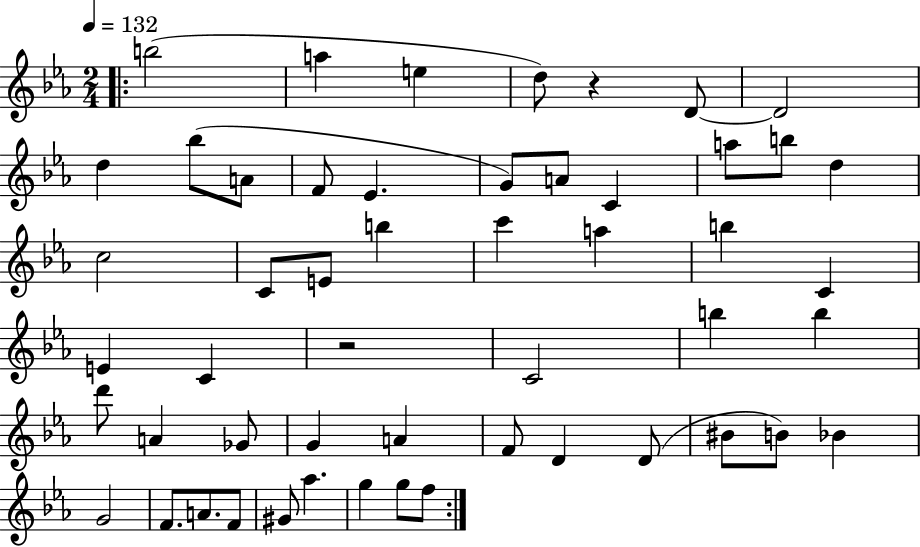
B5/h A5/q E5/q D5/e R/q D4/e D4/h D5/q Bb5/e A4/e F4/e Eb4/q. G4/e A4/e C4/q A5/e B5/e D5/q C5/h C4/e E4/e B5/q C6/q A5/q B5/q C4/q E4/q C4/q R/h C4/h B5/q B5/q D6/e A4/q Gb4/e G4/q A4/q F4/e D4/q D4/e B#4/e B4/e Bb4/q G4/h F4/e. A4/e. F4/e G#4/e Ab5/q. G5/q G5/e F5/e